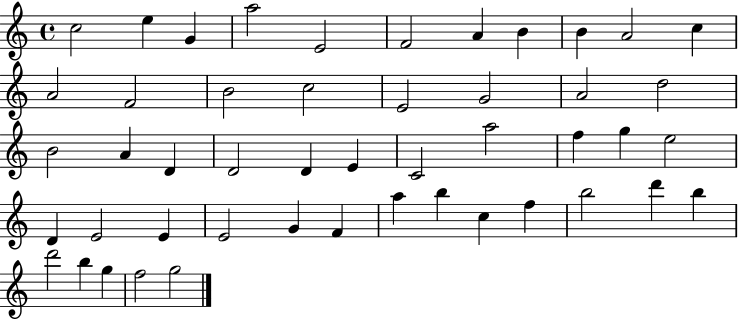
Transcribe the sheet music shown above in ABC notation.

X:1
T:
M:C
L:1/8
K:C
c4 e2 G2 | a4 E4 | F4 A2 B2 | B2 A4 c2 |
A4 F4 | B4 c4 | E4 G4 | A4 d4 |
B4 A2 D2 | D4 D2 E2 | C4 a4 | f2 g2 e4 |
D2 E4 E2 | E4 G2 F2 | a2 b2 c2 f2 | b4 d'2 b2 |
d'4 b2 g2 | f4 g4 |]